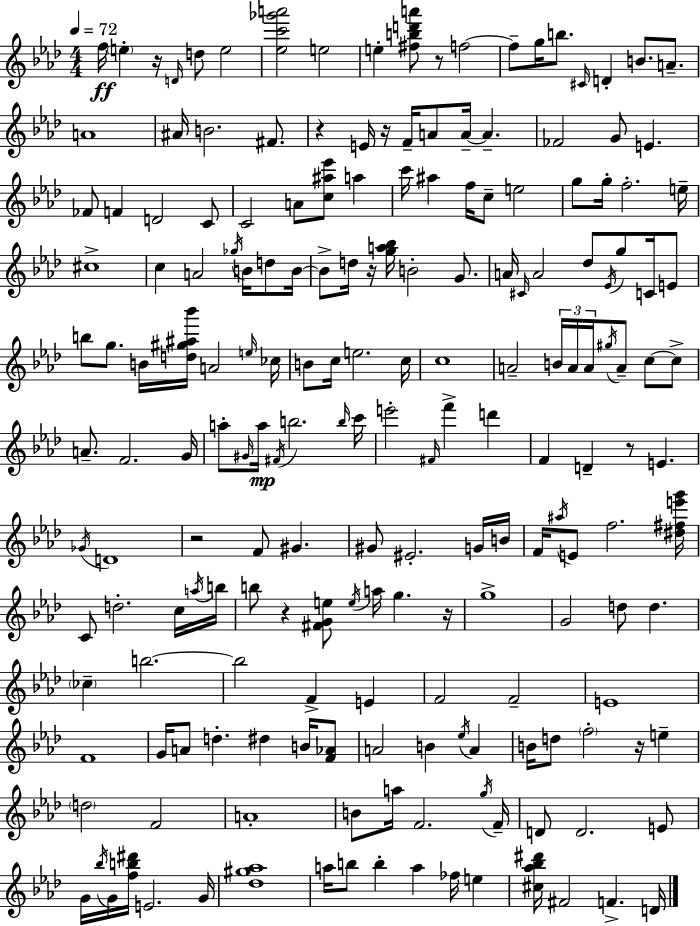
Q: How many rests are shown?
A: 10